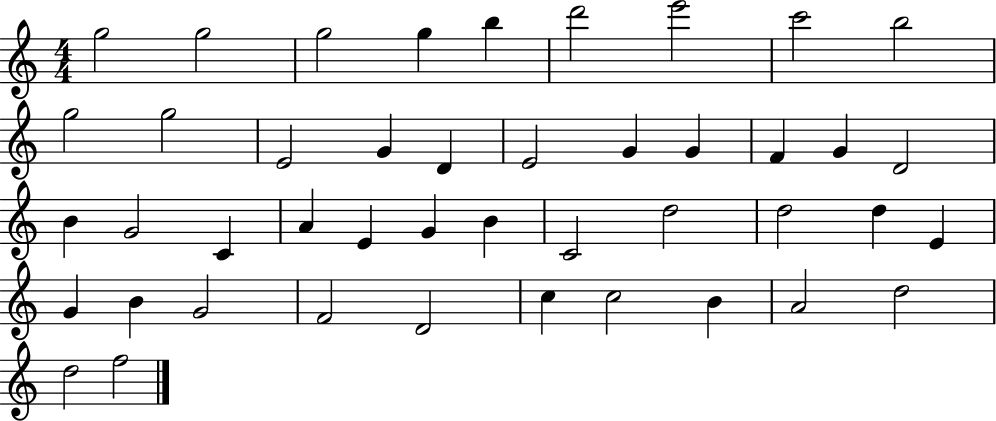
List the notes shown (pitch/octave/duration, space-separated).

G5/h G5/h G5/h G5/q B5/q D6/h E6/h C6/h B5/h G5/h G5/h E4/h G4/q D4/q E4/h G4/q G4/q F4/q G4/q D4/h B4/q G4/h C4/q A4/q E4/q G4/q B4/q C4/h D5/h D5/h D5/q E4/q G4/q B4/q G4/h F4/h D4/h C5/q C5/h B4/q A4/h D5/h D5/h F5/h